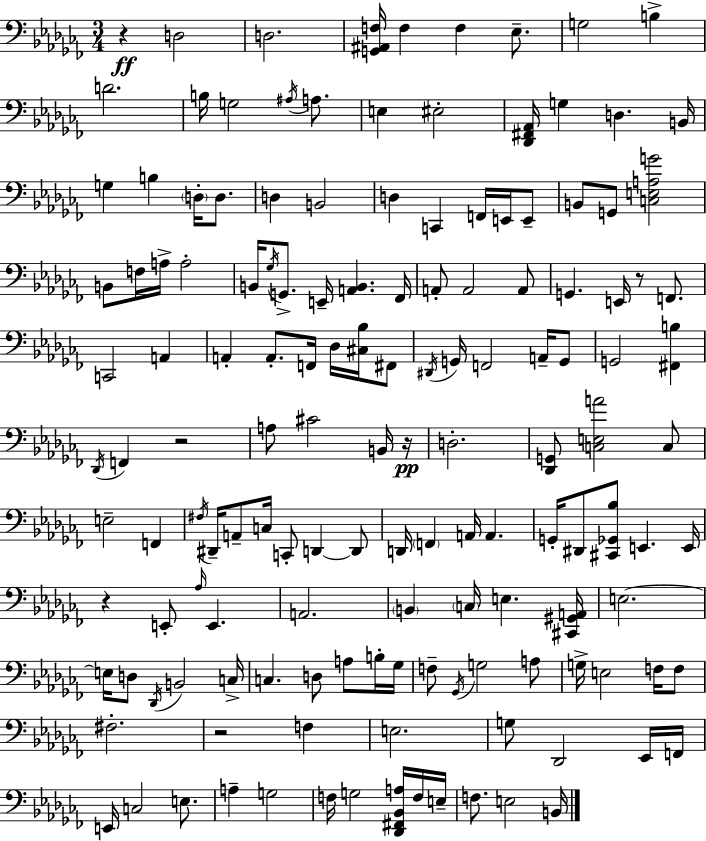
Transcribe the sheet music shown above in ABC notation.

X:1
T:
M:3/4
L:1/8
K:Abm clef=bass
!ff!z2 =D,4 | =D,6 | [=G,,^A,,=F,]/2 =F,2 =F,2 !tenuto!E,3/2 | =G,4 !accent!=B,2 |
=D6 | =B,/2 =G,4 {/^A,/2} =A,3/2 | =E,2 .^E,4 | [D,,^F,,A,,]/2 =G,2 =D,3 =B,,/2 |
=G,2 =B,2 .=D,/2 =D,3/2 | =D,2 =B,,4 | =D,2 =C,,2 =F,,/2 =E,,/2 !tenuto!=E,, | =B,, =G,, [=C,=E,=A,=G]4 |
=B,, =F,/2 !accent!=A,/2 .=A,4 | =B,,/2 {/G,/2} !accent!=G,,3/2 !tenuto!=E,,/2 [=A,,=B,,]3 F,,/2 | .=A,, =A,,4 =A,, | =G,,3 =E,,/2 z =F,,3/2 |
=C,,4 =A,,2 | .=A,,2 .=A,,3/2 =F,,/2 D,/2 [^C,B,]/2 ^F,, | {/^D,,/2} =G,,/2 =F,,4 !tenuto!=A,,/2 =G,, | =G,,4 [^F,,=B,]2 |
{/D,,/2} =F,,2 z4 | =A, ^C4 =B,,/2 !pp!z/2 | .=D,6 | [D,,=G,,] [=C,=E,=A]4 =C, |
!tenuto!=E,4 =F,,2 | {/^F,/2} !tenuto!^D,,/2 !tenuto!=A,, =C,/2 .=C,, =D,,2- =D,, | =D,,/2 =F,,2 =A,,/2 =A,,3 | .=G,,/2 ^D,, [^C,,_G,,B,] =E,,3 =E,,/2 |
z2 .=E,, {A,/2} =E,,3 | =A,,6 | =B,,2 =C,/2 =E,3 [^C,,^G,,=A,,]/2 | =E,6- |
=E,/2 =D, {/_D,,/2} =B,,4 !accent!=C,/2 | =C,3 =D, =A, .=B,/2 G,/2 | !tenuto!=F, {/G,,/2} =G,4 =A, | !accent!=G,/2 =E,4 =F,/2 =F, |
.^F,6 | z4 =F,2 | =E,6 | =G, D,,4 E,,/2 =F,,/2 |
=E,,/2 =C,4 =E,3/2 | !tenuto!=A,2 =G,4 | =F,/2 =G,4 [D,,^F,,B,,=A,]/2 =F,/2 !tenuto!=E,/2 | =F,3/2 =E,4 =B,,/2 |]